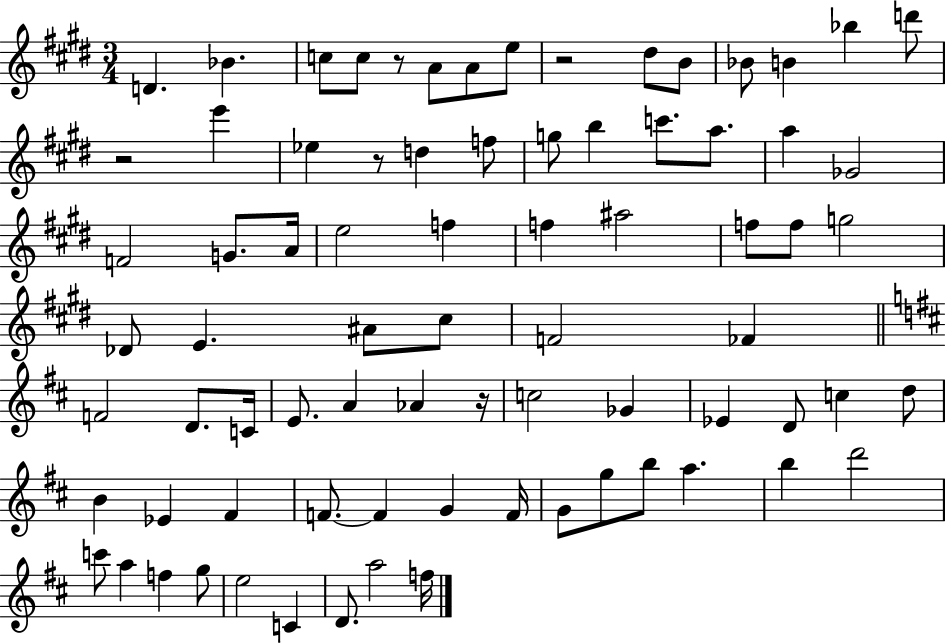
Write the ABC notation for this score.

X:1
T:
M:3/4
L:1/8
K:E
=D3 _B3 | =c =c z A A e | z4 d B | _B =B2 _b2 =d' |
z4 e'2 | _e2 z =d2 =f | =g b2 =c'3/2 a3/2 | a2 _G4 |
=F4 =G3/2 A/2 | e4 =f2 | =f2 ^a4 | =f =f =g4 |
_D E3 ^A c | =F4 _F2 ||
K:D
=F4 D3/2 =C/2 | E3/2 A2 _A2 z/2 | =c4 _G2 | _E2 D =c2 d |
B2 _E2 F2 | =F3/2- =F2 G2 =F/2 | G g b a3 | b2 d'4 |
=c' a2 =f2 g | e4 =C2 | D3/2 a4 =f/2 |]